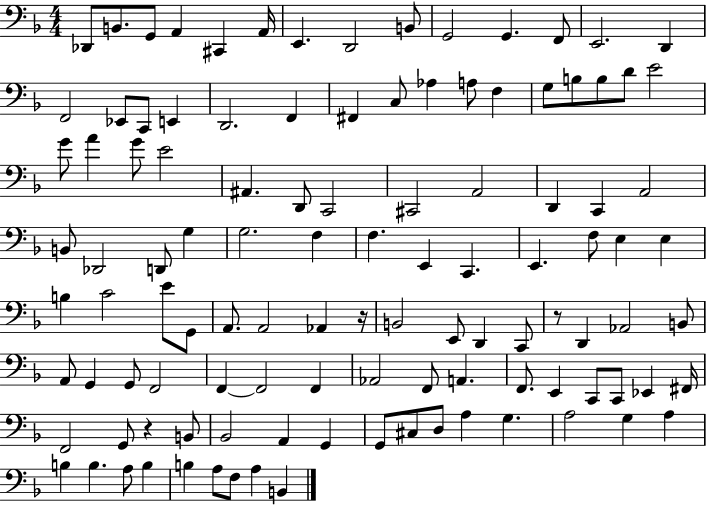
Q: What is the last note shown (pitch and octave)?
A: B2